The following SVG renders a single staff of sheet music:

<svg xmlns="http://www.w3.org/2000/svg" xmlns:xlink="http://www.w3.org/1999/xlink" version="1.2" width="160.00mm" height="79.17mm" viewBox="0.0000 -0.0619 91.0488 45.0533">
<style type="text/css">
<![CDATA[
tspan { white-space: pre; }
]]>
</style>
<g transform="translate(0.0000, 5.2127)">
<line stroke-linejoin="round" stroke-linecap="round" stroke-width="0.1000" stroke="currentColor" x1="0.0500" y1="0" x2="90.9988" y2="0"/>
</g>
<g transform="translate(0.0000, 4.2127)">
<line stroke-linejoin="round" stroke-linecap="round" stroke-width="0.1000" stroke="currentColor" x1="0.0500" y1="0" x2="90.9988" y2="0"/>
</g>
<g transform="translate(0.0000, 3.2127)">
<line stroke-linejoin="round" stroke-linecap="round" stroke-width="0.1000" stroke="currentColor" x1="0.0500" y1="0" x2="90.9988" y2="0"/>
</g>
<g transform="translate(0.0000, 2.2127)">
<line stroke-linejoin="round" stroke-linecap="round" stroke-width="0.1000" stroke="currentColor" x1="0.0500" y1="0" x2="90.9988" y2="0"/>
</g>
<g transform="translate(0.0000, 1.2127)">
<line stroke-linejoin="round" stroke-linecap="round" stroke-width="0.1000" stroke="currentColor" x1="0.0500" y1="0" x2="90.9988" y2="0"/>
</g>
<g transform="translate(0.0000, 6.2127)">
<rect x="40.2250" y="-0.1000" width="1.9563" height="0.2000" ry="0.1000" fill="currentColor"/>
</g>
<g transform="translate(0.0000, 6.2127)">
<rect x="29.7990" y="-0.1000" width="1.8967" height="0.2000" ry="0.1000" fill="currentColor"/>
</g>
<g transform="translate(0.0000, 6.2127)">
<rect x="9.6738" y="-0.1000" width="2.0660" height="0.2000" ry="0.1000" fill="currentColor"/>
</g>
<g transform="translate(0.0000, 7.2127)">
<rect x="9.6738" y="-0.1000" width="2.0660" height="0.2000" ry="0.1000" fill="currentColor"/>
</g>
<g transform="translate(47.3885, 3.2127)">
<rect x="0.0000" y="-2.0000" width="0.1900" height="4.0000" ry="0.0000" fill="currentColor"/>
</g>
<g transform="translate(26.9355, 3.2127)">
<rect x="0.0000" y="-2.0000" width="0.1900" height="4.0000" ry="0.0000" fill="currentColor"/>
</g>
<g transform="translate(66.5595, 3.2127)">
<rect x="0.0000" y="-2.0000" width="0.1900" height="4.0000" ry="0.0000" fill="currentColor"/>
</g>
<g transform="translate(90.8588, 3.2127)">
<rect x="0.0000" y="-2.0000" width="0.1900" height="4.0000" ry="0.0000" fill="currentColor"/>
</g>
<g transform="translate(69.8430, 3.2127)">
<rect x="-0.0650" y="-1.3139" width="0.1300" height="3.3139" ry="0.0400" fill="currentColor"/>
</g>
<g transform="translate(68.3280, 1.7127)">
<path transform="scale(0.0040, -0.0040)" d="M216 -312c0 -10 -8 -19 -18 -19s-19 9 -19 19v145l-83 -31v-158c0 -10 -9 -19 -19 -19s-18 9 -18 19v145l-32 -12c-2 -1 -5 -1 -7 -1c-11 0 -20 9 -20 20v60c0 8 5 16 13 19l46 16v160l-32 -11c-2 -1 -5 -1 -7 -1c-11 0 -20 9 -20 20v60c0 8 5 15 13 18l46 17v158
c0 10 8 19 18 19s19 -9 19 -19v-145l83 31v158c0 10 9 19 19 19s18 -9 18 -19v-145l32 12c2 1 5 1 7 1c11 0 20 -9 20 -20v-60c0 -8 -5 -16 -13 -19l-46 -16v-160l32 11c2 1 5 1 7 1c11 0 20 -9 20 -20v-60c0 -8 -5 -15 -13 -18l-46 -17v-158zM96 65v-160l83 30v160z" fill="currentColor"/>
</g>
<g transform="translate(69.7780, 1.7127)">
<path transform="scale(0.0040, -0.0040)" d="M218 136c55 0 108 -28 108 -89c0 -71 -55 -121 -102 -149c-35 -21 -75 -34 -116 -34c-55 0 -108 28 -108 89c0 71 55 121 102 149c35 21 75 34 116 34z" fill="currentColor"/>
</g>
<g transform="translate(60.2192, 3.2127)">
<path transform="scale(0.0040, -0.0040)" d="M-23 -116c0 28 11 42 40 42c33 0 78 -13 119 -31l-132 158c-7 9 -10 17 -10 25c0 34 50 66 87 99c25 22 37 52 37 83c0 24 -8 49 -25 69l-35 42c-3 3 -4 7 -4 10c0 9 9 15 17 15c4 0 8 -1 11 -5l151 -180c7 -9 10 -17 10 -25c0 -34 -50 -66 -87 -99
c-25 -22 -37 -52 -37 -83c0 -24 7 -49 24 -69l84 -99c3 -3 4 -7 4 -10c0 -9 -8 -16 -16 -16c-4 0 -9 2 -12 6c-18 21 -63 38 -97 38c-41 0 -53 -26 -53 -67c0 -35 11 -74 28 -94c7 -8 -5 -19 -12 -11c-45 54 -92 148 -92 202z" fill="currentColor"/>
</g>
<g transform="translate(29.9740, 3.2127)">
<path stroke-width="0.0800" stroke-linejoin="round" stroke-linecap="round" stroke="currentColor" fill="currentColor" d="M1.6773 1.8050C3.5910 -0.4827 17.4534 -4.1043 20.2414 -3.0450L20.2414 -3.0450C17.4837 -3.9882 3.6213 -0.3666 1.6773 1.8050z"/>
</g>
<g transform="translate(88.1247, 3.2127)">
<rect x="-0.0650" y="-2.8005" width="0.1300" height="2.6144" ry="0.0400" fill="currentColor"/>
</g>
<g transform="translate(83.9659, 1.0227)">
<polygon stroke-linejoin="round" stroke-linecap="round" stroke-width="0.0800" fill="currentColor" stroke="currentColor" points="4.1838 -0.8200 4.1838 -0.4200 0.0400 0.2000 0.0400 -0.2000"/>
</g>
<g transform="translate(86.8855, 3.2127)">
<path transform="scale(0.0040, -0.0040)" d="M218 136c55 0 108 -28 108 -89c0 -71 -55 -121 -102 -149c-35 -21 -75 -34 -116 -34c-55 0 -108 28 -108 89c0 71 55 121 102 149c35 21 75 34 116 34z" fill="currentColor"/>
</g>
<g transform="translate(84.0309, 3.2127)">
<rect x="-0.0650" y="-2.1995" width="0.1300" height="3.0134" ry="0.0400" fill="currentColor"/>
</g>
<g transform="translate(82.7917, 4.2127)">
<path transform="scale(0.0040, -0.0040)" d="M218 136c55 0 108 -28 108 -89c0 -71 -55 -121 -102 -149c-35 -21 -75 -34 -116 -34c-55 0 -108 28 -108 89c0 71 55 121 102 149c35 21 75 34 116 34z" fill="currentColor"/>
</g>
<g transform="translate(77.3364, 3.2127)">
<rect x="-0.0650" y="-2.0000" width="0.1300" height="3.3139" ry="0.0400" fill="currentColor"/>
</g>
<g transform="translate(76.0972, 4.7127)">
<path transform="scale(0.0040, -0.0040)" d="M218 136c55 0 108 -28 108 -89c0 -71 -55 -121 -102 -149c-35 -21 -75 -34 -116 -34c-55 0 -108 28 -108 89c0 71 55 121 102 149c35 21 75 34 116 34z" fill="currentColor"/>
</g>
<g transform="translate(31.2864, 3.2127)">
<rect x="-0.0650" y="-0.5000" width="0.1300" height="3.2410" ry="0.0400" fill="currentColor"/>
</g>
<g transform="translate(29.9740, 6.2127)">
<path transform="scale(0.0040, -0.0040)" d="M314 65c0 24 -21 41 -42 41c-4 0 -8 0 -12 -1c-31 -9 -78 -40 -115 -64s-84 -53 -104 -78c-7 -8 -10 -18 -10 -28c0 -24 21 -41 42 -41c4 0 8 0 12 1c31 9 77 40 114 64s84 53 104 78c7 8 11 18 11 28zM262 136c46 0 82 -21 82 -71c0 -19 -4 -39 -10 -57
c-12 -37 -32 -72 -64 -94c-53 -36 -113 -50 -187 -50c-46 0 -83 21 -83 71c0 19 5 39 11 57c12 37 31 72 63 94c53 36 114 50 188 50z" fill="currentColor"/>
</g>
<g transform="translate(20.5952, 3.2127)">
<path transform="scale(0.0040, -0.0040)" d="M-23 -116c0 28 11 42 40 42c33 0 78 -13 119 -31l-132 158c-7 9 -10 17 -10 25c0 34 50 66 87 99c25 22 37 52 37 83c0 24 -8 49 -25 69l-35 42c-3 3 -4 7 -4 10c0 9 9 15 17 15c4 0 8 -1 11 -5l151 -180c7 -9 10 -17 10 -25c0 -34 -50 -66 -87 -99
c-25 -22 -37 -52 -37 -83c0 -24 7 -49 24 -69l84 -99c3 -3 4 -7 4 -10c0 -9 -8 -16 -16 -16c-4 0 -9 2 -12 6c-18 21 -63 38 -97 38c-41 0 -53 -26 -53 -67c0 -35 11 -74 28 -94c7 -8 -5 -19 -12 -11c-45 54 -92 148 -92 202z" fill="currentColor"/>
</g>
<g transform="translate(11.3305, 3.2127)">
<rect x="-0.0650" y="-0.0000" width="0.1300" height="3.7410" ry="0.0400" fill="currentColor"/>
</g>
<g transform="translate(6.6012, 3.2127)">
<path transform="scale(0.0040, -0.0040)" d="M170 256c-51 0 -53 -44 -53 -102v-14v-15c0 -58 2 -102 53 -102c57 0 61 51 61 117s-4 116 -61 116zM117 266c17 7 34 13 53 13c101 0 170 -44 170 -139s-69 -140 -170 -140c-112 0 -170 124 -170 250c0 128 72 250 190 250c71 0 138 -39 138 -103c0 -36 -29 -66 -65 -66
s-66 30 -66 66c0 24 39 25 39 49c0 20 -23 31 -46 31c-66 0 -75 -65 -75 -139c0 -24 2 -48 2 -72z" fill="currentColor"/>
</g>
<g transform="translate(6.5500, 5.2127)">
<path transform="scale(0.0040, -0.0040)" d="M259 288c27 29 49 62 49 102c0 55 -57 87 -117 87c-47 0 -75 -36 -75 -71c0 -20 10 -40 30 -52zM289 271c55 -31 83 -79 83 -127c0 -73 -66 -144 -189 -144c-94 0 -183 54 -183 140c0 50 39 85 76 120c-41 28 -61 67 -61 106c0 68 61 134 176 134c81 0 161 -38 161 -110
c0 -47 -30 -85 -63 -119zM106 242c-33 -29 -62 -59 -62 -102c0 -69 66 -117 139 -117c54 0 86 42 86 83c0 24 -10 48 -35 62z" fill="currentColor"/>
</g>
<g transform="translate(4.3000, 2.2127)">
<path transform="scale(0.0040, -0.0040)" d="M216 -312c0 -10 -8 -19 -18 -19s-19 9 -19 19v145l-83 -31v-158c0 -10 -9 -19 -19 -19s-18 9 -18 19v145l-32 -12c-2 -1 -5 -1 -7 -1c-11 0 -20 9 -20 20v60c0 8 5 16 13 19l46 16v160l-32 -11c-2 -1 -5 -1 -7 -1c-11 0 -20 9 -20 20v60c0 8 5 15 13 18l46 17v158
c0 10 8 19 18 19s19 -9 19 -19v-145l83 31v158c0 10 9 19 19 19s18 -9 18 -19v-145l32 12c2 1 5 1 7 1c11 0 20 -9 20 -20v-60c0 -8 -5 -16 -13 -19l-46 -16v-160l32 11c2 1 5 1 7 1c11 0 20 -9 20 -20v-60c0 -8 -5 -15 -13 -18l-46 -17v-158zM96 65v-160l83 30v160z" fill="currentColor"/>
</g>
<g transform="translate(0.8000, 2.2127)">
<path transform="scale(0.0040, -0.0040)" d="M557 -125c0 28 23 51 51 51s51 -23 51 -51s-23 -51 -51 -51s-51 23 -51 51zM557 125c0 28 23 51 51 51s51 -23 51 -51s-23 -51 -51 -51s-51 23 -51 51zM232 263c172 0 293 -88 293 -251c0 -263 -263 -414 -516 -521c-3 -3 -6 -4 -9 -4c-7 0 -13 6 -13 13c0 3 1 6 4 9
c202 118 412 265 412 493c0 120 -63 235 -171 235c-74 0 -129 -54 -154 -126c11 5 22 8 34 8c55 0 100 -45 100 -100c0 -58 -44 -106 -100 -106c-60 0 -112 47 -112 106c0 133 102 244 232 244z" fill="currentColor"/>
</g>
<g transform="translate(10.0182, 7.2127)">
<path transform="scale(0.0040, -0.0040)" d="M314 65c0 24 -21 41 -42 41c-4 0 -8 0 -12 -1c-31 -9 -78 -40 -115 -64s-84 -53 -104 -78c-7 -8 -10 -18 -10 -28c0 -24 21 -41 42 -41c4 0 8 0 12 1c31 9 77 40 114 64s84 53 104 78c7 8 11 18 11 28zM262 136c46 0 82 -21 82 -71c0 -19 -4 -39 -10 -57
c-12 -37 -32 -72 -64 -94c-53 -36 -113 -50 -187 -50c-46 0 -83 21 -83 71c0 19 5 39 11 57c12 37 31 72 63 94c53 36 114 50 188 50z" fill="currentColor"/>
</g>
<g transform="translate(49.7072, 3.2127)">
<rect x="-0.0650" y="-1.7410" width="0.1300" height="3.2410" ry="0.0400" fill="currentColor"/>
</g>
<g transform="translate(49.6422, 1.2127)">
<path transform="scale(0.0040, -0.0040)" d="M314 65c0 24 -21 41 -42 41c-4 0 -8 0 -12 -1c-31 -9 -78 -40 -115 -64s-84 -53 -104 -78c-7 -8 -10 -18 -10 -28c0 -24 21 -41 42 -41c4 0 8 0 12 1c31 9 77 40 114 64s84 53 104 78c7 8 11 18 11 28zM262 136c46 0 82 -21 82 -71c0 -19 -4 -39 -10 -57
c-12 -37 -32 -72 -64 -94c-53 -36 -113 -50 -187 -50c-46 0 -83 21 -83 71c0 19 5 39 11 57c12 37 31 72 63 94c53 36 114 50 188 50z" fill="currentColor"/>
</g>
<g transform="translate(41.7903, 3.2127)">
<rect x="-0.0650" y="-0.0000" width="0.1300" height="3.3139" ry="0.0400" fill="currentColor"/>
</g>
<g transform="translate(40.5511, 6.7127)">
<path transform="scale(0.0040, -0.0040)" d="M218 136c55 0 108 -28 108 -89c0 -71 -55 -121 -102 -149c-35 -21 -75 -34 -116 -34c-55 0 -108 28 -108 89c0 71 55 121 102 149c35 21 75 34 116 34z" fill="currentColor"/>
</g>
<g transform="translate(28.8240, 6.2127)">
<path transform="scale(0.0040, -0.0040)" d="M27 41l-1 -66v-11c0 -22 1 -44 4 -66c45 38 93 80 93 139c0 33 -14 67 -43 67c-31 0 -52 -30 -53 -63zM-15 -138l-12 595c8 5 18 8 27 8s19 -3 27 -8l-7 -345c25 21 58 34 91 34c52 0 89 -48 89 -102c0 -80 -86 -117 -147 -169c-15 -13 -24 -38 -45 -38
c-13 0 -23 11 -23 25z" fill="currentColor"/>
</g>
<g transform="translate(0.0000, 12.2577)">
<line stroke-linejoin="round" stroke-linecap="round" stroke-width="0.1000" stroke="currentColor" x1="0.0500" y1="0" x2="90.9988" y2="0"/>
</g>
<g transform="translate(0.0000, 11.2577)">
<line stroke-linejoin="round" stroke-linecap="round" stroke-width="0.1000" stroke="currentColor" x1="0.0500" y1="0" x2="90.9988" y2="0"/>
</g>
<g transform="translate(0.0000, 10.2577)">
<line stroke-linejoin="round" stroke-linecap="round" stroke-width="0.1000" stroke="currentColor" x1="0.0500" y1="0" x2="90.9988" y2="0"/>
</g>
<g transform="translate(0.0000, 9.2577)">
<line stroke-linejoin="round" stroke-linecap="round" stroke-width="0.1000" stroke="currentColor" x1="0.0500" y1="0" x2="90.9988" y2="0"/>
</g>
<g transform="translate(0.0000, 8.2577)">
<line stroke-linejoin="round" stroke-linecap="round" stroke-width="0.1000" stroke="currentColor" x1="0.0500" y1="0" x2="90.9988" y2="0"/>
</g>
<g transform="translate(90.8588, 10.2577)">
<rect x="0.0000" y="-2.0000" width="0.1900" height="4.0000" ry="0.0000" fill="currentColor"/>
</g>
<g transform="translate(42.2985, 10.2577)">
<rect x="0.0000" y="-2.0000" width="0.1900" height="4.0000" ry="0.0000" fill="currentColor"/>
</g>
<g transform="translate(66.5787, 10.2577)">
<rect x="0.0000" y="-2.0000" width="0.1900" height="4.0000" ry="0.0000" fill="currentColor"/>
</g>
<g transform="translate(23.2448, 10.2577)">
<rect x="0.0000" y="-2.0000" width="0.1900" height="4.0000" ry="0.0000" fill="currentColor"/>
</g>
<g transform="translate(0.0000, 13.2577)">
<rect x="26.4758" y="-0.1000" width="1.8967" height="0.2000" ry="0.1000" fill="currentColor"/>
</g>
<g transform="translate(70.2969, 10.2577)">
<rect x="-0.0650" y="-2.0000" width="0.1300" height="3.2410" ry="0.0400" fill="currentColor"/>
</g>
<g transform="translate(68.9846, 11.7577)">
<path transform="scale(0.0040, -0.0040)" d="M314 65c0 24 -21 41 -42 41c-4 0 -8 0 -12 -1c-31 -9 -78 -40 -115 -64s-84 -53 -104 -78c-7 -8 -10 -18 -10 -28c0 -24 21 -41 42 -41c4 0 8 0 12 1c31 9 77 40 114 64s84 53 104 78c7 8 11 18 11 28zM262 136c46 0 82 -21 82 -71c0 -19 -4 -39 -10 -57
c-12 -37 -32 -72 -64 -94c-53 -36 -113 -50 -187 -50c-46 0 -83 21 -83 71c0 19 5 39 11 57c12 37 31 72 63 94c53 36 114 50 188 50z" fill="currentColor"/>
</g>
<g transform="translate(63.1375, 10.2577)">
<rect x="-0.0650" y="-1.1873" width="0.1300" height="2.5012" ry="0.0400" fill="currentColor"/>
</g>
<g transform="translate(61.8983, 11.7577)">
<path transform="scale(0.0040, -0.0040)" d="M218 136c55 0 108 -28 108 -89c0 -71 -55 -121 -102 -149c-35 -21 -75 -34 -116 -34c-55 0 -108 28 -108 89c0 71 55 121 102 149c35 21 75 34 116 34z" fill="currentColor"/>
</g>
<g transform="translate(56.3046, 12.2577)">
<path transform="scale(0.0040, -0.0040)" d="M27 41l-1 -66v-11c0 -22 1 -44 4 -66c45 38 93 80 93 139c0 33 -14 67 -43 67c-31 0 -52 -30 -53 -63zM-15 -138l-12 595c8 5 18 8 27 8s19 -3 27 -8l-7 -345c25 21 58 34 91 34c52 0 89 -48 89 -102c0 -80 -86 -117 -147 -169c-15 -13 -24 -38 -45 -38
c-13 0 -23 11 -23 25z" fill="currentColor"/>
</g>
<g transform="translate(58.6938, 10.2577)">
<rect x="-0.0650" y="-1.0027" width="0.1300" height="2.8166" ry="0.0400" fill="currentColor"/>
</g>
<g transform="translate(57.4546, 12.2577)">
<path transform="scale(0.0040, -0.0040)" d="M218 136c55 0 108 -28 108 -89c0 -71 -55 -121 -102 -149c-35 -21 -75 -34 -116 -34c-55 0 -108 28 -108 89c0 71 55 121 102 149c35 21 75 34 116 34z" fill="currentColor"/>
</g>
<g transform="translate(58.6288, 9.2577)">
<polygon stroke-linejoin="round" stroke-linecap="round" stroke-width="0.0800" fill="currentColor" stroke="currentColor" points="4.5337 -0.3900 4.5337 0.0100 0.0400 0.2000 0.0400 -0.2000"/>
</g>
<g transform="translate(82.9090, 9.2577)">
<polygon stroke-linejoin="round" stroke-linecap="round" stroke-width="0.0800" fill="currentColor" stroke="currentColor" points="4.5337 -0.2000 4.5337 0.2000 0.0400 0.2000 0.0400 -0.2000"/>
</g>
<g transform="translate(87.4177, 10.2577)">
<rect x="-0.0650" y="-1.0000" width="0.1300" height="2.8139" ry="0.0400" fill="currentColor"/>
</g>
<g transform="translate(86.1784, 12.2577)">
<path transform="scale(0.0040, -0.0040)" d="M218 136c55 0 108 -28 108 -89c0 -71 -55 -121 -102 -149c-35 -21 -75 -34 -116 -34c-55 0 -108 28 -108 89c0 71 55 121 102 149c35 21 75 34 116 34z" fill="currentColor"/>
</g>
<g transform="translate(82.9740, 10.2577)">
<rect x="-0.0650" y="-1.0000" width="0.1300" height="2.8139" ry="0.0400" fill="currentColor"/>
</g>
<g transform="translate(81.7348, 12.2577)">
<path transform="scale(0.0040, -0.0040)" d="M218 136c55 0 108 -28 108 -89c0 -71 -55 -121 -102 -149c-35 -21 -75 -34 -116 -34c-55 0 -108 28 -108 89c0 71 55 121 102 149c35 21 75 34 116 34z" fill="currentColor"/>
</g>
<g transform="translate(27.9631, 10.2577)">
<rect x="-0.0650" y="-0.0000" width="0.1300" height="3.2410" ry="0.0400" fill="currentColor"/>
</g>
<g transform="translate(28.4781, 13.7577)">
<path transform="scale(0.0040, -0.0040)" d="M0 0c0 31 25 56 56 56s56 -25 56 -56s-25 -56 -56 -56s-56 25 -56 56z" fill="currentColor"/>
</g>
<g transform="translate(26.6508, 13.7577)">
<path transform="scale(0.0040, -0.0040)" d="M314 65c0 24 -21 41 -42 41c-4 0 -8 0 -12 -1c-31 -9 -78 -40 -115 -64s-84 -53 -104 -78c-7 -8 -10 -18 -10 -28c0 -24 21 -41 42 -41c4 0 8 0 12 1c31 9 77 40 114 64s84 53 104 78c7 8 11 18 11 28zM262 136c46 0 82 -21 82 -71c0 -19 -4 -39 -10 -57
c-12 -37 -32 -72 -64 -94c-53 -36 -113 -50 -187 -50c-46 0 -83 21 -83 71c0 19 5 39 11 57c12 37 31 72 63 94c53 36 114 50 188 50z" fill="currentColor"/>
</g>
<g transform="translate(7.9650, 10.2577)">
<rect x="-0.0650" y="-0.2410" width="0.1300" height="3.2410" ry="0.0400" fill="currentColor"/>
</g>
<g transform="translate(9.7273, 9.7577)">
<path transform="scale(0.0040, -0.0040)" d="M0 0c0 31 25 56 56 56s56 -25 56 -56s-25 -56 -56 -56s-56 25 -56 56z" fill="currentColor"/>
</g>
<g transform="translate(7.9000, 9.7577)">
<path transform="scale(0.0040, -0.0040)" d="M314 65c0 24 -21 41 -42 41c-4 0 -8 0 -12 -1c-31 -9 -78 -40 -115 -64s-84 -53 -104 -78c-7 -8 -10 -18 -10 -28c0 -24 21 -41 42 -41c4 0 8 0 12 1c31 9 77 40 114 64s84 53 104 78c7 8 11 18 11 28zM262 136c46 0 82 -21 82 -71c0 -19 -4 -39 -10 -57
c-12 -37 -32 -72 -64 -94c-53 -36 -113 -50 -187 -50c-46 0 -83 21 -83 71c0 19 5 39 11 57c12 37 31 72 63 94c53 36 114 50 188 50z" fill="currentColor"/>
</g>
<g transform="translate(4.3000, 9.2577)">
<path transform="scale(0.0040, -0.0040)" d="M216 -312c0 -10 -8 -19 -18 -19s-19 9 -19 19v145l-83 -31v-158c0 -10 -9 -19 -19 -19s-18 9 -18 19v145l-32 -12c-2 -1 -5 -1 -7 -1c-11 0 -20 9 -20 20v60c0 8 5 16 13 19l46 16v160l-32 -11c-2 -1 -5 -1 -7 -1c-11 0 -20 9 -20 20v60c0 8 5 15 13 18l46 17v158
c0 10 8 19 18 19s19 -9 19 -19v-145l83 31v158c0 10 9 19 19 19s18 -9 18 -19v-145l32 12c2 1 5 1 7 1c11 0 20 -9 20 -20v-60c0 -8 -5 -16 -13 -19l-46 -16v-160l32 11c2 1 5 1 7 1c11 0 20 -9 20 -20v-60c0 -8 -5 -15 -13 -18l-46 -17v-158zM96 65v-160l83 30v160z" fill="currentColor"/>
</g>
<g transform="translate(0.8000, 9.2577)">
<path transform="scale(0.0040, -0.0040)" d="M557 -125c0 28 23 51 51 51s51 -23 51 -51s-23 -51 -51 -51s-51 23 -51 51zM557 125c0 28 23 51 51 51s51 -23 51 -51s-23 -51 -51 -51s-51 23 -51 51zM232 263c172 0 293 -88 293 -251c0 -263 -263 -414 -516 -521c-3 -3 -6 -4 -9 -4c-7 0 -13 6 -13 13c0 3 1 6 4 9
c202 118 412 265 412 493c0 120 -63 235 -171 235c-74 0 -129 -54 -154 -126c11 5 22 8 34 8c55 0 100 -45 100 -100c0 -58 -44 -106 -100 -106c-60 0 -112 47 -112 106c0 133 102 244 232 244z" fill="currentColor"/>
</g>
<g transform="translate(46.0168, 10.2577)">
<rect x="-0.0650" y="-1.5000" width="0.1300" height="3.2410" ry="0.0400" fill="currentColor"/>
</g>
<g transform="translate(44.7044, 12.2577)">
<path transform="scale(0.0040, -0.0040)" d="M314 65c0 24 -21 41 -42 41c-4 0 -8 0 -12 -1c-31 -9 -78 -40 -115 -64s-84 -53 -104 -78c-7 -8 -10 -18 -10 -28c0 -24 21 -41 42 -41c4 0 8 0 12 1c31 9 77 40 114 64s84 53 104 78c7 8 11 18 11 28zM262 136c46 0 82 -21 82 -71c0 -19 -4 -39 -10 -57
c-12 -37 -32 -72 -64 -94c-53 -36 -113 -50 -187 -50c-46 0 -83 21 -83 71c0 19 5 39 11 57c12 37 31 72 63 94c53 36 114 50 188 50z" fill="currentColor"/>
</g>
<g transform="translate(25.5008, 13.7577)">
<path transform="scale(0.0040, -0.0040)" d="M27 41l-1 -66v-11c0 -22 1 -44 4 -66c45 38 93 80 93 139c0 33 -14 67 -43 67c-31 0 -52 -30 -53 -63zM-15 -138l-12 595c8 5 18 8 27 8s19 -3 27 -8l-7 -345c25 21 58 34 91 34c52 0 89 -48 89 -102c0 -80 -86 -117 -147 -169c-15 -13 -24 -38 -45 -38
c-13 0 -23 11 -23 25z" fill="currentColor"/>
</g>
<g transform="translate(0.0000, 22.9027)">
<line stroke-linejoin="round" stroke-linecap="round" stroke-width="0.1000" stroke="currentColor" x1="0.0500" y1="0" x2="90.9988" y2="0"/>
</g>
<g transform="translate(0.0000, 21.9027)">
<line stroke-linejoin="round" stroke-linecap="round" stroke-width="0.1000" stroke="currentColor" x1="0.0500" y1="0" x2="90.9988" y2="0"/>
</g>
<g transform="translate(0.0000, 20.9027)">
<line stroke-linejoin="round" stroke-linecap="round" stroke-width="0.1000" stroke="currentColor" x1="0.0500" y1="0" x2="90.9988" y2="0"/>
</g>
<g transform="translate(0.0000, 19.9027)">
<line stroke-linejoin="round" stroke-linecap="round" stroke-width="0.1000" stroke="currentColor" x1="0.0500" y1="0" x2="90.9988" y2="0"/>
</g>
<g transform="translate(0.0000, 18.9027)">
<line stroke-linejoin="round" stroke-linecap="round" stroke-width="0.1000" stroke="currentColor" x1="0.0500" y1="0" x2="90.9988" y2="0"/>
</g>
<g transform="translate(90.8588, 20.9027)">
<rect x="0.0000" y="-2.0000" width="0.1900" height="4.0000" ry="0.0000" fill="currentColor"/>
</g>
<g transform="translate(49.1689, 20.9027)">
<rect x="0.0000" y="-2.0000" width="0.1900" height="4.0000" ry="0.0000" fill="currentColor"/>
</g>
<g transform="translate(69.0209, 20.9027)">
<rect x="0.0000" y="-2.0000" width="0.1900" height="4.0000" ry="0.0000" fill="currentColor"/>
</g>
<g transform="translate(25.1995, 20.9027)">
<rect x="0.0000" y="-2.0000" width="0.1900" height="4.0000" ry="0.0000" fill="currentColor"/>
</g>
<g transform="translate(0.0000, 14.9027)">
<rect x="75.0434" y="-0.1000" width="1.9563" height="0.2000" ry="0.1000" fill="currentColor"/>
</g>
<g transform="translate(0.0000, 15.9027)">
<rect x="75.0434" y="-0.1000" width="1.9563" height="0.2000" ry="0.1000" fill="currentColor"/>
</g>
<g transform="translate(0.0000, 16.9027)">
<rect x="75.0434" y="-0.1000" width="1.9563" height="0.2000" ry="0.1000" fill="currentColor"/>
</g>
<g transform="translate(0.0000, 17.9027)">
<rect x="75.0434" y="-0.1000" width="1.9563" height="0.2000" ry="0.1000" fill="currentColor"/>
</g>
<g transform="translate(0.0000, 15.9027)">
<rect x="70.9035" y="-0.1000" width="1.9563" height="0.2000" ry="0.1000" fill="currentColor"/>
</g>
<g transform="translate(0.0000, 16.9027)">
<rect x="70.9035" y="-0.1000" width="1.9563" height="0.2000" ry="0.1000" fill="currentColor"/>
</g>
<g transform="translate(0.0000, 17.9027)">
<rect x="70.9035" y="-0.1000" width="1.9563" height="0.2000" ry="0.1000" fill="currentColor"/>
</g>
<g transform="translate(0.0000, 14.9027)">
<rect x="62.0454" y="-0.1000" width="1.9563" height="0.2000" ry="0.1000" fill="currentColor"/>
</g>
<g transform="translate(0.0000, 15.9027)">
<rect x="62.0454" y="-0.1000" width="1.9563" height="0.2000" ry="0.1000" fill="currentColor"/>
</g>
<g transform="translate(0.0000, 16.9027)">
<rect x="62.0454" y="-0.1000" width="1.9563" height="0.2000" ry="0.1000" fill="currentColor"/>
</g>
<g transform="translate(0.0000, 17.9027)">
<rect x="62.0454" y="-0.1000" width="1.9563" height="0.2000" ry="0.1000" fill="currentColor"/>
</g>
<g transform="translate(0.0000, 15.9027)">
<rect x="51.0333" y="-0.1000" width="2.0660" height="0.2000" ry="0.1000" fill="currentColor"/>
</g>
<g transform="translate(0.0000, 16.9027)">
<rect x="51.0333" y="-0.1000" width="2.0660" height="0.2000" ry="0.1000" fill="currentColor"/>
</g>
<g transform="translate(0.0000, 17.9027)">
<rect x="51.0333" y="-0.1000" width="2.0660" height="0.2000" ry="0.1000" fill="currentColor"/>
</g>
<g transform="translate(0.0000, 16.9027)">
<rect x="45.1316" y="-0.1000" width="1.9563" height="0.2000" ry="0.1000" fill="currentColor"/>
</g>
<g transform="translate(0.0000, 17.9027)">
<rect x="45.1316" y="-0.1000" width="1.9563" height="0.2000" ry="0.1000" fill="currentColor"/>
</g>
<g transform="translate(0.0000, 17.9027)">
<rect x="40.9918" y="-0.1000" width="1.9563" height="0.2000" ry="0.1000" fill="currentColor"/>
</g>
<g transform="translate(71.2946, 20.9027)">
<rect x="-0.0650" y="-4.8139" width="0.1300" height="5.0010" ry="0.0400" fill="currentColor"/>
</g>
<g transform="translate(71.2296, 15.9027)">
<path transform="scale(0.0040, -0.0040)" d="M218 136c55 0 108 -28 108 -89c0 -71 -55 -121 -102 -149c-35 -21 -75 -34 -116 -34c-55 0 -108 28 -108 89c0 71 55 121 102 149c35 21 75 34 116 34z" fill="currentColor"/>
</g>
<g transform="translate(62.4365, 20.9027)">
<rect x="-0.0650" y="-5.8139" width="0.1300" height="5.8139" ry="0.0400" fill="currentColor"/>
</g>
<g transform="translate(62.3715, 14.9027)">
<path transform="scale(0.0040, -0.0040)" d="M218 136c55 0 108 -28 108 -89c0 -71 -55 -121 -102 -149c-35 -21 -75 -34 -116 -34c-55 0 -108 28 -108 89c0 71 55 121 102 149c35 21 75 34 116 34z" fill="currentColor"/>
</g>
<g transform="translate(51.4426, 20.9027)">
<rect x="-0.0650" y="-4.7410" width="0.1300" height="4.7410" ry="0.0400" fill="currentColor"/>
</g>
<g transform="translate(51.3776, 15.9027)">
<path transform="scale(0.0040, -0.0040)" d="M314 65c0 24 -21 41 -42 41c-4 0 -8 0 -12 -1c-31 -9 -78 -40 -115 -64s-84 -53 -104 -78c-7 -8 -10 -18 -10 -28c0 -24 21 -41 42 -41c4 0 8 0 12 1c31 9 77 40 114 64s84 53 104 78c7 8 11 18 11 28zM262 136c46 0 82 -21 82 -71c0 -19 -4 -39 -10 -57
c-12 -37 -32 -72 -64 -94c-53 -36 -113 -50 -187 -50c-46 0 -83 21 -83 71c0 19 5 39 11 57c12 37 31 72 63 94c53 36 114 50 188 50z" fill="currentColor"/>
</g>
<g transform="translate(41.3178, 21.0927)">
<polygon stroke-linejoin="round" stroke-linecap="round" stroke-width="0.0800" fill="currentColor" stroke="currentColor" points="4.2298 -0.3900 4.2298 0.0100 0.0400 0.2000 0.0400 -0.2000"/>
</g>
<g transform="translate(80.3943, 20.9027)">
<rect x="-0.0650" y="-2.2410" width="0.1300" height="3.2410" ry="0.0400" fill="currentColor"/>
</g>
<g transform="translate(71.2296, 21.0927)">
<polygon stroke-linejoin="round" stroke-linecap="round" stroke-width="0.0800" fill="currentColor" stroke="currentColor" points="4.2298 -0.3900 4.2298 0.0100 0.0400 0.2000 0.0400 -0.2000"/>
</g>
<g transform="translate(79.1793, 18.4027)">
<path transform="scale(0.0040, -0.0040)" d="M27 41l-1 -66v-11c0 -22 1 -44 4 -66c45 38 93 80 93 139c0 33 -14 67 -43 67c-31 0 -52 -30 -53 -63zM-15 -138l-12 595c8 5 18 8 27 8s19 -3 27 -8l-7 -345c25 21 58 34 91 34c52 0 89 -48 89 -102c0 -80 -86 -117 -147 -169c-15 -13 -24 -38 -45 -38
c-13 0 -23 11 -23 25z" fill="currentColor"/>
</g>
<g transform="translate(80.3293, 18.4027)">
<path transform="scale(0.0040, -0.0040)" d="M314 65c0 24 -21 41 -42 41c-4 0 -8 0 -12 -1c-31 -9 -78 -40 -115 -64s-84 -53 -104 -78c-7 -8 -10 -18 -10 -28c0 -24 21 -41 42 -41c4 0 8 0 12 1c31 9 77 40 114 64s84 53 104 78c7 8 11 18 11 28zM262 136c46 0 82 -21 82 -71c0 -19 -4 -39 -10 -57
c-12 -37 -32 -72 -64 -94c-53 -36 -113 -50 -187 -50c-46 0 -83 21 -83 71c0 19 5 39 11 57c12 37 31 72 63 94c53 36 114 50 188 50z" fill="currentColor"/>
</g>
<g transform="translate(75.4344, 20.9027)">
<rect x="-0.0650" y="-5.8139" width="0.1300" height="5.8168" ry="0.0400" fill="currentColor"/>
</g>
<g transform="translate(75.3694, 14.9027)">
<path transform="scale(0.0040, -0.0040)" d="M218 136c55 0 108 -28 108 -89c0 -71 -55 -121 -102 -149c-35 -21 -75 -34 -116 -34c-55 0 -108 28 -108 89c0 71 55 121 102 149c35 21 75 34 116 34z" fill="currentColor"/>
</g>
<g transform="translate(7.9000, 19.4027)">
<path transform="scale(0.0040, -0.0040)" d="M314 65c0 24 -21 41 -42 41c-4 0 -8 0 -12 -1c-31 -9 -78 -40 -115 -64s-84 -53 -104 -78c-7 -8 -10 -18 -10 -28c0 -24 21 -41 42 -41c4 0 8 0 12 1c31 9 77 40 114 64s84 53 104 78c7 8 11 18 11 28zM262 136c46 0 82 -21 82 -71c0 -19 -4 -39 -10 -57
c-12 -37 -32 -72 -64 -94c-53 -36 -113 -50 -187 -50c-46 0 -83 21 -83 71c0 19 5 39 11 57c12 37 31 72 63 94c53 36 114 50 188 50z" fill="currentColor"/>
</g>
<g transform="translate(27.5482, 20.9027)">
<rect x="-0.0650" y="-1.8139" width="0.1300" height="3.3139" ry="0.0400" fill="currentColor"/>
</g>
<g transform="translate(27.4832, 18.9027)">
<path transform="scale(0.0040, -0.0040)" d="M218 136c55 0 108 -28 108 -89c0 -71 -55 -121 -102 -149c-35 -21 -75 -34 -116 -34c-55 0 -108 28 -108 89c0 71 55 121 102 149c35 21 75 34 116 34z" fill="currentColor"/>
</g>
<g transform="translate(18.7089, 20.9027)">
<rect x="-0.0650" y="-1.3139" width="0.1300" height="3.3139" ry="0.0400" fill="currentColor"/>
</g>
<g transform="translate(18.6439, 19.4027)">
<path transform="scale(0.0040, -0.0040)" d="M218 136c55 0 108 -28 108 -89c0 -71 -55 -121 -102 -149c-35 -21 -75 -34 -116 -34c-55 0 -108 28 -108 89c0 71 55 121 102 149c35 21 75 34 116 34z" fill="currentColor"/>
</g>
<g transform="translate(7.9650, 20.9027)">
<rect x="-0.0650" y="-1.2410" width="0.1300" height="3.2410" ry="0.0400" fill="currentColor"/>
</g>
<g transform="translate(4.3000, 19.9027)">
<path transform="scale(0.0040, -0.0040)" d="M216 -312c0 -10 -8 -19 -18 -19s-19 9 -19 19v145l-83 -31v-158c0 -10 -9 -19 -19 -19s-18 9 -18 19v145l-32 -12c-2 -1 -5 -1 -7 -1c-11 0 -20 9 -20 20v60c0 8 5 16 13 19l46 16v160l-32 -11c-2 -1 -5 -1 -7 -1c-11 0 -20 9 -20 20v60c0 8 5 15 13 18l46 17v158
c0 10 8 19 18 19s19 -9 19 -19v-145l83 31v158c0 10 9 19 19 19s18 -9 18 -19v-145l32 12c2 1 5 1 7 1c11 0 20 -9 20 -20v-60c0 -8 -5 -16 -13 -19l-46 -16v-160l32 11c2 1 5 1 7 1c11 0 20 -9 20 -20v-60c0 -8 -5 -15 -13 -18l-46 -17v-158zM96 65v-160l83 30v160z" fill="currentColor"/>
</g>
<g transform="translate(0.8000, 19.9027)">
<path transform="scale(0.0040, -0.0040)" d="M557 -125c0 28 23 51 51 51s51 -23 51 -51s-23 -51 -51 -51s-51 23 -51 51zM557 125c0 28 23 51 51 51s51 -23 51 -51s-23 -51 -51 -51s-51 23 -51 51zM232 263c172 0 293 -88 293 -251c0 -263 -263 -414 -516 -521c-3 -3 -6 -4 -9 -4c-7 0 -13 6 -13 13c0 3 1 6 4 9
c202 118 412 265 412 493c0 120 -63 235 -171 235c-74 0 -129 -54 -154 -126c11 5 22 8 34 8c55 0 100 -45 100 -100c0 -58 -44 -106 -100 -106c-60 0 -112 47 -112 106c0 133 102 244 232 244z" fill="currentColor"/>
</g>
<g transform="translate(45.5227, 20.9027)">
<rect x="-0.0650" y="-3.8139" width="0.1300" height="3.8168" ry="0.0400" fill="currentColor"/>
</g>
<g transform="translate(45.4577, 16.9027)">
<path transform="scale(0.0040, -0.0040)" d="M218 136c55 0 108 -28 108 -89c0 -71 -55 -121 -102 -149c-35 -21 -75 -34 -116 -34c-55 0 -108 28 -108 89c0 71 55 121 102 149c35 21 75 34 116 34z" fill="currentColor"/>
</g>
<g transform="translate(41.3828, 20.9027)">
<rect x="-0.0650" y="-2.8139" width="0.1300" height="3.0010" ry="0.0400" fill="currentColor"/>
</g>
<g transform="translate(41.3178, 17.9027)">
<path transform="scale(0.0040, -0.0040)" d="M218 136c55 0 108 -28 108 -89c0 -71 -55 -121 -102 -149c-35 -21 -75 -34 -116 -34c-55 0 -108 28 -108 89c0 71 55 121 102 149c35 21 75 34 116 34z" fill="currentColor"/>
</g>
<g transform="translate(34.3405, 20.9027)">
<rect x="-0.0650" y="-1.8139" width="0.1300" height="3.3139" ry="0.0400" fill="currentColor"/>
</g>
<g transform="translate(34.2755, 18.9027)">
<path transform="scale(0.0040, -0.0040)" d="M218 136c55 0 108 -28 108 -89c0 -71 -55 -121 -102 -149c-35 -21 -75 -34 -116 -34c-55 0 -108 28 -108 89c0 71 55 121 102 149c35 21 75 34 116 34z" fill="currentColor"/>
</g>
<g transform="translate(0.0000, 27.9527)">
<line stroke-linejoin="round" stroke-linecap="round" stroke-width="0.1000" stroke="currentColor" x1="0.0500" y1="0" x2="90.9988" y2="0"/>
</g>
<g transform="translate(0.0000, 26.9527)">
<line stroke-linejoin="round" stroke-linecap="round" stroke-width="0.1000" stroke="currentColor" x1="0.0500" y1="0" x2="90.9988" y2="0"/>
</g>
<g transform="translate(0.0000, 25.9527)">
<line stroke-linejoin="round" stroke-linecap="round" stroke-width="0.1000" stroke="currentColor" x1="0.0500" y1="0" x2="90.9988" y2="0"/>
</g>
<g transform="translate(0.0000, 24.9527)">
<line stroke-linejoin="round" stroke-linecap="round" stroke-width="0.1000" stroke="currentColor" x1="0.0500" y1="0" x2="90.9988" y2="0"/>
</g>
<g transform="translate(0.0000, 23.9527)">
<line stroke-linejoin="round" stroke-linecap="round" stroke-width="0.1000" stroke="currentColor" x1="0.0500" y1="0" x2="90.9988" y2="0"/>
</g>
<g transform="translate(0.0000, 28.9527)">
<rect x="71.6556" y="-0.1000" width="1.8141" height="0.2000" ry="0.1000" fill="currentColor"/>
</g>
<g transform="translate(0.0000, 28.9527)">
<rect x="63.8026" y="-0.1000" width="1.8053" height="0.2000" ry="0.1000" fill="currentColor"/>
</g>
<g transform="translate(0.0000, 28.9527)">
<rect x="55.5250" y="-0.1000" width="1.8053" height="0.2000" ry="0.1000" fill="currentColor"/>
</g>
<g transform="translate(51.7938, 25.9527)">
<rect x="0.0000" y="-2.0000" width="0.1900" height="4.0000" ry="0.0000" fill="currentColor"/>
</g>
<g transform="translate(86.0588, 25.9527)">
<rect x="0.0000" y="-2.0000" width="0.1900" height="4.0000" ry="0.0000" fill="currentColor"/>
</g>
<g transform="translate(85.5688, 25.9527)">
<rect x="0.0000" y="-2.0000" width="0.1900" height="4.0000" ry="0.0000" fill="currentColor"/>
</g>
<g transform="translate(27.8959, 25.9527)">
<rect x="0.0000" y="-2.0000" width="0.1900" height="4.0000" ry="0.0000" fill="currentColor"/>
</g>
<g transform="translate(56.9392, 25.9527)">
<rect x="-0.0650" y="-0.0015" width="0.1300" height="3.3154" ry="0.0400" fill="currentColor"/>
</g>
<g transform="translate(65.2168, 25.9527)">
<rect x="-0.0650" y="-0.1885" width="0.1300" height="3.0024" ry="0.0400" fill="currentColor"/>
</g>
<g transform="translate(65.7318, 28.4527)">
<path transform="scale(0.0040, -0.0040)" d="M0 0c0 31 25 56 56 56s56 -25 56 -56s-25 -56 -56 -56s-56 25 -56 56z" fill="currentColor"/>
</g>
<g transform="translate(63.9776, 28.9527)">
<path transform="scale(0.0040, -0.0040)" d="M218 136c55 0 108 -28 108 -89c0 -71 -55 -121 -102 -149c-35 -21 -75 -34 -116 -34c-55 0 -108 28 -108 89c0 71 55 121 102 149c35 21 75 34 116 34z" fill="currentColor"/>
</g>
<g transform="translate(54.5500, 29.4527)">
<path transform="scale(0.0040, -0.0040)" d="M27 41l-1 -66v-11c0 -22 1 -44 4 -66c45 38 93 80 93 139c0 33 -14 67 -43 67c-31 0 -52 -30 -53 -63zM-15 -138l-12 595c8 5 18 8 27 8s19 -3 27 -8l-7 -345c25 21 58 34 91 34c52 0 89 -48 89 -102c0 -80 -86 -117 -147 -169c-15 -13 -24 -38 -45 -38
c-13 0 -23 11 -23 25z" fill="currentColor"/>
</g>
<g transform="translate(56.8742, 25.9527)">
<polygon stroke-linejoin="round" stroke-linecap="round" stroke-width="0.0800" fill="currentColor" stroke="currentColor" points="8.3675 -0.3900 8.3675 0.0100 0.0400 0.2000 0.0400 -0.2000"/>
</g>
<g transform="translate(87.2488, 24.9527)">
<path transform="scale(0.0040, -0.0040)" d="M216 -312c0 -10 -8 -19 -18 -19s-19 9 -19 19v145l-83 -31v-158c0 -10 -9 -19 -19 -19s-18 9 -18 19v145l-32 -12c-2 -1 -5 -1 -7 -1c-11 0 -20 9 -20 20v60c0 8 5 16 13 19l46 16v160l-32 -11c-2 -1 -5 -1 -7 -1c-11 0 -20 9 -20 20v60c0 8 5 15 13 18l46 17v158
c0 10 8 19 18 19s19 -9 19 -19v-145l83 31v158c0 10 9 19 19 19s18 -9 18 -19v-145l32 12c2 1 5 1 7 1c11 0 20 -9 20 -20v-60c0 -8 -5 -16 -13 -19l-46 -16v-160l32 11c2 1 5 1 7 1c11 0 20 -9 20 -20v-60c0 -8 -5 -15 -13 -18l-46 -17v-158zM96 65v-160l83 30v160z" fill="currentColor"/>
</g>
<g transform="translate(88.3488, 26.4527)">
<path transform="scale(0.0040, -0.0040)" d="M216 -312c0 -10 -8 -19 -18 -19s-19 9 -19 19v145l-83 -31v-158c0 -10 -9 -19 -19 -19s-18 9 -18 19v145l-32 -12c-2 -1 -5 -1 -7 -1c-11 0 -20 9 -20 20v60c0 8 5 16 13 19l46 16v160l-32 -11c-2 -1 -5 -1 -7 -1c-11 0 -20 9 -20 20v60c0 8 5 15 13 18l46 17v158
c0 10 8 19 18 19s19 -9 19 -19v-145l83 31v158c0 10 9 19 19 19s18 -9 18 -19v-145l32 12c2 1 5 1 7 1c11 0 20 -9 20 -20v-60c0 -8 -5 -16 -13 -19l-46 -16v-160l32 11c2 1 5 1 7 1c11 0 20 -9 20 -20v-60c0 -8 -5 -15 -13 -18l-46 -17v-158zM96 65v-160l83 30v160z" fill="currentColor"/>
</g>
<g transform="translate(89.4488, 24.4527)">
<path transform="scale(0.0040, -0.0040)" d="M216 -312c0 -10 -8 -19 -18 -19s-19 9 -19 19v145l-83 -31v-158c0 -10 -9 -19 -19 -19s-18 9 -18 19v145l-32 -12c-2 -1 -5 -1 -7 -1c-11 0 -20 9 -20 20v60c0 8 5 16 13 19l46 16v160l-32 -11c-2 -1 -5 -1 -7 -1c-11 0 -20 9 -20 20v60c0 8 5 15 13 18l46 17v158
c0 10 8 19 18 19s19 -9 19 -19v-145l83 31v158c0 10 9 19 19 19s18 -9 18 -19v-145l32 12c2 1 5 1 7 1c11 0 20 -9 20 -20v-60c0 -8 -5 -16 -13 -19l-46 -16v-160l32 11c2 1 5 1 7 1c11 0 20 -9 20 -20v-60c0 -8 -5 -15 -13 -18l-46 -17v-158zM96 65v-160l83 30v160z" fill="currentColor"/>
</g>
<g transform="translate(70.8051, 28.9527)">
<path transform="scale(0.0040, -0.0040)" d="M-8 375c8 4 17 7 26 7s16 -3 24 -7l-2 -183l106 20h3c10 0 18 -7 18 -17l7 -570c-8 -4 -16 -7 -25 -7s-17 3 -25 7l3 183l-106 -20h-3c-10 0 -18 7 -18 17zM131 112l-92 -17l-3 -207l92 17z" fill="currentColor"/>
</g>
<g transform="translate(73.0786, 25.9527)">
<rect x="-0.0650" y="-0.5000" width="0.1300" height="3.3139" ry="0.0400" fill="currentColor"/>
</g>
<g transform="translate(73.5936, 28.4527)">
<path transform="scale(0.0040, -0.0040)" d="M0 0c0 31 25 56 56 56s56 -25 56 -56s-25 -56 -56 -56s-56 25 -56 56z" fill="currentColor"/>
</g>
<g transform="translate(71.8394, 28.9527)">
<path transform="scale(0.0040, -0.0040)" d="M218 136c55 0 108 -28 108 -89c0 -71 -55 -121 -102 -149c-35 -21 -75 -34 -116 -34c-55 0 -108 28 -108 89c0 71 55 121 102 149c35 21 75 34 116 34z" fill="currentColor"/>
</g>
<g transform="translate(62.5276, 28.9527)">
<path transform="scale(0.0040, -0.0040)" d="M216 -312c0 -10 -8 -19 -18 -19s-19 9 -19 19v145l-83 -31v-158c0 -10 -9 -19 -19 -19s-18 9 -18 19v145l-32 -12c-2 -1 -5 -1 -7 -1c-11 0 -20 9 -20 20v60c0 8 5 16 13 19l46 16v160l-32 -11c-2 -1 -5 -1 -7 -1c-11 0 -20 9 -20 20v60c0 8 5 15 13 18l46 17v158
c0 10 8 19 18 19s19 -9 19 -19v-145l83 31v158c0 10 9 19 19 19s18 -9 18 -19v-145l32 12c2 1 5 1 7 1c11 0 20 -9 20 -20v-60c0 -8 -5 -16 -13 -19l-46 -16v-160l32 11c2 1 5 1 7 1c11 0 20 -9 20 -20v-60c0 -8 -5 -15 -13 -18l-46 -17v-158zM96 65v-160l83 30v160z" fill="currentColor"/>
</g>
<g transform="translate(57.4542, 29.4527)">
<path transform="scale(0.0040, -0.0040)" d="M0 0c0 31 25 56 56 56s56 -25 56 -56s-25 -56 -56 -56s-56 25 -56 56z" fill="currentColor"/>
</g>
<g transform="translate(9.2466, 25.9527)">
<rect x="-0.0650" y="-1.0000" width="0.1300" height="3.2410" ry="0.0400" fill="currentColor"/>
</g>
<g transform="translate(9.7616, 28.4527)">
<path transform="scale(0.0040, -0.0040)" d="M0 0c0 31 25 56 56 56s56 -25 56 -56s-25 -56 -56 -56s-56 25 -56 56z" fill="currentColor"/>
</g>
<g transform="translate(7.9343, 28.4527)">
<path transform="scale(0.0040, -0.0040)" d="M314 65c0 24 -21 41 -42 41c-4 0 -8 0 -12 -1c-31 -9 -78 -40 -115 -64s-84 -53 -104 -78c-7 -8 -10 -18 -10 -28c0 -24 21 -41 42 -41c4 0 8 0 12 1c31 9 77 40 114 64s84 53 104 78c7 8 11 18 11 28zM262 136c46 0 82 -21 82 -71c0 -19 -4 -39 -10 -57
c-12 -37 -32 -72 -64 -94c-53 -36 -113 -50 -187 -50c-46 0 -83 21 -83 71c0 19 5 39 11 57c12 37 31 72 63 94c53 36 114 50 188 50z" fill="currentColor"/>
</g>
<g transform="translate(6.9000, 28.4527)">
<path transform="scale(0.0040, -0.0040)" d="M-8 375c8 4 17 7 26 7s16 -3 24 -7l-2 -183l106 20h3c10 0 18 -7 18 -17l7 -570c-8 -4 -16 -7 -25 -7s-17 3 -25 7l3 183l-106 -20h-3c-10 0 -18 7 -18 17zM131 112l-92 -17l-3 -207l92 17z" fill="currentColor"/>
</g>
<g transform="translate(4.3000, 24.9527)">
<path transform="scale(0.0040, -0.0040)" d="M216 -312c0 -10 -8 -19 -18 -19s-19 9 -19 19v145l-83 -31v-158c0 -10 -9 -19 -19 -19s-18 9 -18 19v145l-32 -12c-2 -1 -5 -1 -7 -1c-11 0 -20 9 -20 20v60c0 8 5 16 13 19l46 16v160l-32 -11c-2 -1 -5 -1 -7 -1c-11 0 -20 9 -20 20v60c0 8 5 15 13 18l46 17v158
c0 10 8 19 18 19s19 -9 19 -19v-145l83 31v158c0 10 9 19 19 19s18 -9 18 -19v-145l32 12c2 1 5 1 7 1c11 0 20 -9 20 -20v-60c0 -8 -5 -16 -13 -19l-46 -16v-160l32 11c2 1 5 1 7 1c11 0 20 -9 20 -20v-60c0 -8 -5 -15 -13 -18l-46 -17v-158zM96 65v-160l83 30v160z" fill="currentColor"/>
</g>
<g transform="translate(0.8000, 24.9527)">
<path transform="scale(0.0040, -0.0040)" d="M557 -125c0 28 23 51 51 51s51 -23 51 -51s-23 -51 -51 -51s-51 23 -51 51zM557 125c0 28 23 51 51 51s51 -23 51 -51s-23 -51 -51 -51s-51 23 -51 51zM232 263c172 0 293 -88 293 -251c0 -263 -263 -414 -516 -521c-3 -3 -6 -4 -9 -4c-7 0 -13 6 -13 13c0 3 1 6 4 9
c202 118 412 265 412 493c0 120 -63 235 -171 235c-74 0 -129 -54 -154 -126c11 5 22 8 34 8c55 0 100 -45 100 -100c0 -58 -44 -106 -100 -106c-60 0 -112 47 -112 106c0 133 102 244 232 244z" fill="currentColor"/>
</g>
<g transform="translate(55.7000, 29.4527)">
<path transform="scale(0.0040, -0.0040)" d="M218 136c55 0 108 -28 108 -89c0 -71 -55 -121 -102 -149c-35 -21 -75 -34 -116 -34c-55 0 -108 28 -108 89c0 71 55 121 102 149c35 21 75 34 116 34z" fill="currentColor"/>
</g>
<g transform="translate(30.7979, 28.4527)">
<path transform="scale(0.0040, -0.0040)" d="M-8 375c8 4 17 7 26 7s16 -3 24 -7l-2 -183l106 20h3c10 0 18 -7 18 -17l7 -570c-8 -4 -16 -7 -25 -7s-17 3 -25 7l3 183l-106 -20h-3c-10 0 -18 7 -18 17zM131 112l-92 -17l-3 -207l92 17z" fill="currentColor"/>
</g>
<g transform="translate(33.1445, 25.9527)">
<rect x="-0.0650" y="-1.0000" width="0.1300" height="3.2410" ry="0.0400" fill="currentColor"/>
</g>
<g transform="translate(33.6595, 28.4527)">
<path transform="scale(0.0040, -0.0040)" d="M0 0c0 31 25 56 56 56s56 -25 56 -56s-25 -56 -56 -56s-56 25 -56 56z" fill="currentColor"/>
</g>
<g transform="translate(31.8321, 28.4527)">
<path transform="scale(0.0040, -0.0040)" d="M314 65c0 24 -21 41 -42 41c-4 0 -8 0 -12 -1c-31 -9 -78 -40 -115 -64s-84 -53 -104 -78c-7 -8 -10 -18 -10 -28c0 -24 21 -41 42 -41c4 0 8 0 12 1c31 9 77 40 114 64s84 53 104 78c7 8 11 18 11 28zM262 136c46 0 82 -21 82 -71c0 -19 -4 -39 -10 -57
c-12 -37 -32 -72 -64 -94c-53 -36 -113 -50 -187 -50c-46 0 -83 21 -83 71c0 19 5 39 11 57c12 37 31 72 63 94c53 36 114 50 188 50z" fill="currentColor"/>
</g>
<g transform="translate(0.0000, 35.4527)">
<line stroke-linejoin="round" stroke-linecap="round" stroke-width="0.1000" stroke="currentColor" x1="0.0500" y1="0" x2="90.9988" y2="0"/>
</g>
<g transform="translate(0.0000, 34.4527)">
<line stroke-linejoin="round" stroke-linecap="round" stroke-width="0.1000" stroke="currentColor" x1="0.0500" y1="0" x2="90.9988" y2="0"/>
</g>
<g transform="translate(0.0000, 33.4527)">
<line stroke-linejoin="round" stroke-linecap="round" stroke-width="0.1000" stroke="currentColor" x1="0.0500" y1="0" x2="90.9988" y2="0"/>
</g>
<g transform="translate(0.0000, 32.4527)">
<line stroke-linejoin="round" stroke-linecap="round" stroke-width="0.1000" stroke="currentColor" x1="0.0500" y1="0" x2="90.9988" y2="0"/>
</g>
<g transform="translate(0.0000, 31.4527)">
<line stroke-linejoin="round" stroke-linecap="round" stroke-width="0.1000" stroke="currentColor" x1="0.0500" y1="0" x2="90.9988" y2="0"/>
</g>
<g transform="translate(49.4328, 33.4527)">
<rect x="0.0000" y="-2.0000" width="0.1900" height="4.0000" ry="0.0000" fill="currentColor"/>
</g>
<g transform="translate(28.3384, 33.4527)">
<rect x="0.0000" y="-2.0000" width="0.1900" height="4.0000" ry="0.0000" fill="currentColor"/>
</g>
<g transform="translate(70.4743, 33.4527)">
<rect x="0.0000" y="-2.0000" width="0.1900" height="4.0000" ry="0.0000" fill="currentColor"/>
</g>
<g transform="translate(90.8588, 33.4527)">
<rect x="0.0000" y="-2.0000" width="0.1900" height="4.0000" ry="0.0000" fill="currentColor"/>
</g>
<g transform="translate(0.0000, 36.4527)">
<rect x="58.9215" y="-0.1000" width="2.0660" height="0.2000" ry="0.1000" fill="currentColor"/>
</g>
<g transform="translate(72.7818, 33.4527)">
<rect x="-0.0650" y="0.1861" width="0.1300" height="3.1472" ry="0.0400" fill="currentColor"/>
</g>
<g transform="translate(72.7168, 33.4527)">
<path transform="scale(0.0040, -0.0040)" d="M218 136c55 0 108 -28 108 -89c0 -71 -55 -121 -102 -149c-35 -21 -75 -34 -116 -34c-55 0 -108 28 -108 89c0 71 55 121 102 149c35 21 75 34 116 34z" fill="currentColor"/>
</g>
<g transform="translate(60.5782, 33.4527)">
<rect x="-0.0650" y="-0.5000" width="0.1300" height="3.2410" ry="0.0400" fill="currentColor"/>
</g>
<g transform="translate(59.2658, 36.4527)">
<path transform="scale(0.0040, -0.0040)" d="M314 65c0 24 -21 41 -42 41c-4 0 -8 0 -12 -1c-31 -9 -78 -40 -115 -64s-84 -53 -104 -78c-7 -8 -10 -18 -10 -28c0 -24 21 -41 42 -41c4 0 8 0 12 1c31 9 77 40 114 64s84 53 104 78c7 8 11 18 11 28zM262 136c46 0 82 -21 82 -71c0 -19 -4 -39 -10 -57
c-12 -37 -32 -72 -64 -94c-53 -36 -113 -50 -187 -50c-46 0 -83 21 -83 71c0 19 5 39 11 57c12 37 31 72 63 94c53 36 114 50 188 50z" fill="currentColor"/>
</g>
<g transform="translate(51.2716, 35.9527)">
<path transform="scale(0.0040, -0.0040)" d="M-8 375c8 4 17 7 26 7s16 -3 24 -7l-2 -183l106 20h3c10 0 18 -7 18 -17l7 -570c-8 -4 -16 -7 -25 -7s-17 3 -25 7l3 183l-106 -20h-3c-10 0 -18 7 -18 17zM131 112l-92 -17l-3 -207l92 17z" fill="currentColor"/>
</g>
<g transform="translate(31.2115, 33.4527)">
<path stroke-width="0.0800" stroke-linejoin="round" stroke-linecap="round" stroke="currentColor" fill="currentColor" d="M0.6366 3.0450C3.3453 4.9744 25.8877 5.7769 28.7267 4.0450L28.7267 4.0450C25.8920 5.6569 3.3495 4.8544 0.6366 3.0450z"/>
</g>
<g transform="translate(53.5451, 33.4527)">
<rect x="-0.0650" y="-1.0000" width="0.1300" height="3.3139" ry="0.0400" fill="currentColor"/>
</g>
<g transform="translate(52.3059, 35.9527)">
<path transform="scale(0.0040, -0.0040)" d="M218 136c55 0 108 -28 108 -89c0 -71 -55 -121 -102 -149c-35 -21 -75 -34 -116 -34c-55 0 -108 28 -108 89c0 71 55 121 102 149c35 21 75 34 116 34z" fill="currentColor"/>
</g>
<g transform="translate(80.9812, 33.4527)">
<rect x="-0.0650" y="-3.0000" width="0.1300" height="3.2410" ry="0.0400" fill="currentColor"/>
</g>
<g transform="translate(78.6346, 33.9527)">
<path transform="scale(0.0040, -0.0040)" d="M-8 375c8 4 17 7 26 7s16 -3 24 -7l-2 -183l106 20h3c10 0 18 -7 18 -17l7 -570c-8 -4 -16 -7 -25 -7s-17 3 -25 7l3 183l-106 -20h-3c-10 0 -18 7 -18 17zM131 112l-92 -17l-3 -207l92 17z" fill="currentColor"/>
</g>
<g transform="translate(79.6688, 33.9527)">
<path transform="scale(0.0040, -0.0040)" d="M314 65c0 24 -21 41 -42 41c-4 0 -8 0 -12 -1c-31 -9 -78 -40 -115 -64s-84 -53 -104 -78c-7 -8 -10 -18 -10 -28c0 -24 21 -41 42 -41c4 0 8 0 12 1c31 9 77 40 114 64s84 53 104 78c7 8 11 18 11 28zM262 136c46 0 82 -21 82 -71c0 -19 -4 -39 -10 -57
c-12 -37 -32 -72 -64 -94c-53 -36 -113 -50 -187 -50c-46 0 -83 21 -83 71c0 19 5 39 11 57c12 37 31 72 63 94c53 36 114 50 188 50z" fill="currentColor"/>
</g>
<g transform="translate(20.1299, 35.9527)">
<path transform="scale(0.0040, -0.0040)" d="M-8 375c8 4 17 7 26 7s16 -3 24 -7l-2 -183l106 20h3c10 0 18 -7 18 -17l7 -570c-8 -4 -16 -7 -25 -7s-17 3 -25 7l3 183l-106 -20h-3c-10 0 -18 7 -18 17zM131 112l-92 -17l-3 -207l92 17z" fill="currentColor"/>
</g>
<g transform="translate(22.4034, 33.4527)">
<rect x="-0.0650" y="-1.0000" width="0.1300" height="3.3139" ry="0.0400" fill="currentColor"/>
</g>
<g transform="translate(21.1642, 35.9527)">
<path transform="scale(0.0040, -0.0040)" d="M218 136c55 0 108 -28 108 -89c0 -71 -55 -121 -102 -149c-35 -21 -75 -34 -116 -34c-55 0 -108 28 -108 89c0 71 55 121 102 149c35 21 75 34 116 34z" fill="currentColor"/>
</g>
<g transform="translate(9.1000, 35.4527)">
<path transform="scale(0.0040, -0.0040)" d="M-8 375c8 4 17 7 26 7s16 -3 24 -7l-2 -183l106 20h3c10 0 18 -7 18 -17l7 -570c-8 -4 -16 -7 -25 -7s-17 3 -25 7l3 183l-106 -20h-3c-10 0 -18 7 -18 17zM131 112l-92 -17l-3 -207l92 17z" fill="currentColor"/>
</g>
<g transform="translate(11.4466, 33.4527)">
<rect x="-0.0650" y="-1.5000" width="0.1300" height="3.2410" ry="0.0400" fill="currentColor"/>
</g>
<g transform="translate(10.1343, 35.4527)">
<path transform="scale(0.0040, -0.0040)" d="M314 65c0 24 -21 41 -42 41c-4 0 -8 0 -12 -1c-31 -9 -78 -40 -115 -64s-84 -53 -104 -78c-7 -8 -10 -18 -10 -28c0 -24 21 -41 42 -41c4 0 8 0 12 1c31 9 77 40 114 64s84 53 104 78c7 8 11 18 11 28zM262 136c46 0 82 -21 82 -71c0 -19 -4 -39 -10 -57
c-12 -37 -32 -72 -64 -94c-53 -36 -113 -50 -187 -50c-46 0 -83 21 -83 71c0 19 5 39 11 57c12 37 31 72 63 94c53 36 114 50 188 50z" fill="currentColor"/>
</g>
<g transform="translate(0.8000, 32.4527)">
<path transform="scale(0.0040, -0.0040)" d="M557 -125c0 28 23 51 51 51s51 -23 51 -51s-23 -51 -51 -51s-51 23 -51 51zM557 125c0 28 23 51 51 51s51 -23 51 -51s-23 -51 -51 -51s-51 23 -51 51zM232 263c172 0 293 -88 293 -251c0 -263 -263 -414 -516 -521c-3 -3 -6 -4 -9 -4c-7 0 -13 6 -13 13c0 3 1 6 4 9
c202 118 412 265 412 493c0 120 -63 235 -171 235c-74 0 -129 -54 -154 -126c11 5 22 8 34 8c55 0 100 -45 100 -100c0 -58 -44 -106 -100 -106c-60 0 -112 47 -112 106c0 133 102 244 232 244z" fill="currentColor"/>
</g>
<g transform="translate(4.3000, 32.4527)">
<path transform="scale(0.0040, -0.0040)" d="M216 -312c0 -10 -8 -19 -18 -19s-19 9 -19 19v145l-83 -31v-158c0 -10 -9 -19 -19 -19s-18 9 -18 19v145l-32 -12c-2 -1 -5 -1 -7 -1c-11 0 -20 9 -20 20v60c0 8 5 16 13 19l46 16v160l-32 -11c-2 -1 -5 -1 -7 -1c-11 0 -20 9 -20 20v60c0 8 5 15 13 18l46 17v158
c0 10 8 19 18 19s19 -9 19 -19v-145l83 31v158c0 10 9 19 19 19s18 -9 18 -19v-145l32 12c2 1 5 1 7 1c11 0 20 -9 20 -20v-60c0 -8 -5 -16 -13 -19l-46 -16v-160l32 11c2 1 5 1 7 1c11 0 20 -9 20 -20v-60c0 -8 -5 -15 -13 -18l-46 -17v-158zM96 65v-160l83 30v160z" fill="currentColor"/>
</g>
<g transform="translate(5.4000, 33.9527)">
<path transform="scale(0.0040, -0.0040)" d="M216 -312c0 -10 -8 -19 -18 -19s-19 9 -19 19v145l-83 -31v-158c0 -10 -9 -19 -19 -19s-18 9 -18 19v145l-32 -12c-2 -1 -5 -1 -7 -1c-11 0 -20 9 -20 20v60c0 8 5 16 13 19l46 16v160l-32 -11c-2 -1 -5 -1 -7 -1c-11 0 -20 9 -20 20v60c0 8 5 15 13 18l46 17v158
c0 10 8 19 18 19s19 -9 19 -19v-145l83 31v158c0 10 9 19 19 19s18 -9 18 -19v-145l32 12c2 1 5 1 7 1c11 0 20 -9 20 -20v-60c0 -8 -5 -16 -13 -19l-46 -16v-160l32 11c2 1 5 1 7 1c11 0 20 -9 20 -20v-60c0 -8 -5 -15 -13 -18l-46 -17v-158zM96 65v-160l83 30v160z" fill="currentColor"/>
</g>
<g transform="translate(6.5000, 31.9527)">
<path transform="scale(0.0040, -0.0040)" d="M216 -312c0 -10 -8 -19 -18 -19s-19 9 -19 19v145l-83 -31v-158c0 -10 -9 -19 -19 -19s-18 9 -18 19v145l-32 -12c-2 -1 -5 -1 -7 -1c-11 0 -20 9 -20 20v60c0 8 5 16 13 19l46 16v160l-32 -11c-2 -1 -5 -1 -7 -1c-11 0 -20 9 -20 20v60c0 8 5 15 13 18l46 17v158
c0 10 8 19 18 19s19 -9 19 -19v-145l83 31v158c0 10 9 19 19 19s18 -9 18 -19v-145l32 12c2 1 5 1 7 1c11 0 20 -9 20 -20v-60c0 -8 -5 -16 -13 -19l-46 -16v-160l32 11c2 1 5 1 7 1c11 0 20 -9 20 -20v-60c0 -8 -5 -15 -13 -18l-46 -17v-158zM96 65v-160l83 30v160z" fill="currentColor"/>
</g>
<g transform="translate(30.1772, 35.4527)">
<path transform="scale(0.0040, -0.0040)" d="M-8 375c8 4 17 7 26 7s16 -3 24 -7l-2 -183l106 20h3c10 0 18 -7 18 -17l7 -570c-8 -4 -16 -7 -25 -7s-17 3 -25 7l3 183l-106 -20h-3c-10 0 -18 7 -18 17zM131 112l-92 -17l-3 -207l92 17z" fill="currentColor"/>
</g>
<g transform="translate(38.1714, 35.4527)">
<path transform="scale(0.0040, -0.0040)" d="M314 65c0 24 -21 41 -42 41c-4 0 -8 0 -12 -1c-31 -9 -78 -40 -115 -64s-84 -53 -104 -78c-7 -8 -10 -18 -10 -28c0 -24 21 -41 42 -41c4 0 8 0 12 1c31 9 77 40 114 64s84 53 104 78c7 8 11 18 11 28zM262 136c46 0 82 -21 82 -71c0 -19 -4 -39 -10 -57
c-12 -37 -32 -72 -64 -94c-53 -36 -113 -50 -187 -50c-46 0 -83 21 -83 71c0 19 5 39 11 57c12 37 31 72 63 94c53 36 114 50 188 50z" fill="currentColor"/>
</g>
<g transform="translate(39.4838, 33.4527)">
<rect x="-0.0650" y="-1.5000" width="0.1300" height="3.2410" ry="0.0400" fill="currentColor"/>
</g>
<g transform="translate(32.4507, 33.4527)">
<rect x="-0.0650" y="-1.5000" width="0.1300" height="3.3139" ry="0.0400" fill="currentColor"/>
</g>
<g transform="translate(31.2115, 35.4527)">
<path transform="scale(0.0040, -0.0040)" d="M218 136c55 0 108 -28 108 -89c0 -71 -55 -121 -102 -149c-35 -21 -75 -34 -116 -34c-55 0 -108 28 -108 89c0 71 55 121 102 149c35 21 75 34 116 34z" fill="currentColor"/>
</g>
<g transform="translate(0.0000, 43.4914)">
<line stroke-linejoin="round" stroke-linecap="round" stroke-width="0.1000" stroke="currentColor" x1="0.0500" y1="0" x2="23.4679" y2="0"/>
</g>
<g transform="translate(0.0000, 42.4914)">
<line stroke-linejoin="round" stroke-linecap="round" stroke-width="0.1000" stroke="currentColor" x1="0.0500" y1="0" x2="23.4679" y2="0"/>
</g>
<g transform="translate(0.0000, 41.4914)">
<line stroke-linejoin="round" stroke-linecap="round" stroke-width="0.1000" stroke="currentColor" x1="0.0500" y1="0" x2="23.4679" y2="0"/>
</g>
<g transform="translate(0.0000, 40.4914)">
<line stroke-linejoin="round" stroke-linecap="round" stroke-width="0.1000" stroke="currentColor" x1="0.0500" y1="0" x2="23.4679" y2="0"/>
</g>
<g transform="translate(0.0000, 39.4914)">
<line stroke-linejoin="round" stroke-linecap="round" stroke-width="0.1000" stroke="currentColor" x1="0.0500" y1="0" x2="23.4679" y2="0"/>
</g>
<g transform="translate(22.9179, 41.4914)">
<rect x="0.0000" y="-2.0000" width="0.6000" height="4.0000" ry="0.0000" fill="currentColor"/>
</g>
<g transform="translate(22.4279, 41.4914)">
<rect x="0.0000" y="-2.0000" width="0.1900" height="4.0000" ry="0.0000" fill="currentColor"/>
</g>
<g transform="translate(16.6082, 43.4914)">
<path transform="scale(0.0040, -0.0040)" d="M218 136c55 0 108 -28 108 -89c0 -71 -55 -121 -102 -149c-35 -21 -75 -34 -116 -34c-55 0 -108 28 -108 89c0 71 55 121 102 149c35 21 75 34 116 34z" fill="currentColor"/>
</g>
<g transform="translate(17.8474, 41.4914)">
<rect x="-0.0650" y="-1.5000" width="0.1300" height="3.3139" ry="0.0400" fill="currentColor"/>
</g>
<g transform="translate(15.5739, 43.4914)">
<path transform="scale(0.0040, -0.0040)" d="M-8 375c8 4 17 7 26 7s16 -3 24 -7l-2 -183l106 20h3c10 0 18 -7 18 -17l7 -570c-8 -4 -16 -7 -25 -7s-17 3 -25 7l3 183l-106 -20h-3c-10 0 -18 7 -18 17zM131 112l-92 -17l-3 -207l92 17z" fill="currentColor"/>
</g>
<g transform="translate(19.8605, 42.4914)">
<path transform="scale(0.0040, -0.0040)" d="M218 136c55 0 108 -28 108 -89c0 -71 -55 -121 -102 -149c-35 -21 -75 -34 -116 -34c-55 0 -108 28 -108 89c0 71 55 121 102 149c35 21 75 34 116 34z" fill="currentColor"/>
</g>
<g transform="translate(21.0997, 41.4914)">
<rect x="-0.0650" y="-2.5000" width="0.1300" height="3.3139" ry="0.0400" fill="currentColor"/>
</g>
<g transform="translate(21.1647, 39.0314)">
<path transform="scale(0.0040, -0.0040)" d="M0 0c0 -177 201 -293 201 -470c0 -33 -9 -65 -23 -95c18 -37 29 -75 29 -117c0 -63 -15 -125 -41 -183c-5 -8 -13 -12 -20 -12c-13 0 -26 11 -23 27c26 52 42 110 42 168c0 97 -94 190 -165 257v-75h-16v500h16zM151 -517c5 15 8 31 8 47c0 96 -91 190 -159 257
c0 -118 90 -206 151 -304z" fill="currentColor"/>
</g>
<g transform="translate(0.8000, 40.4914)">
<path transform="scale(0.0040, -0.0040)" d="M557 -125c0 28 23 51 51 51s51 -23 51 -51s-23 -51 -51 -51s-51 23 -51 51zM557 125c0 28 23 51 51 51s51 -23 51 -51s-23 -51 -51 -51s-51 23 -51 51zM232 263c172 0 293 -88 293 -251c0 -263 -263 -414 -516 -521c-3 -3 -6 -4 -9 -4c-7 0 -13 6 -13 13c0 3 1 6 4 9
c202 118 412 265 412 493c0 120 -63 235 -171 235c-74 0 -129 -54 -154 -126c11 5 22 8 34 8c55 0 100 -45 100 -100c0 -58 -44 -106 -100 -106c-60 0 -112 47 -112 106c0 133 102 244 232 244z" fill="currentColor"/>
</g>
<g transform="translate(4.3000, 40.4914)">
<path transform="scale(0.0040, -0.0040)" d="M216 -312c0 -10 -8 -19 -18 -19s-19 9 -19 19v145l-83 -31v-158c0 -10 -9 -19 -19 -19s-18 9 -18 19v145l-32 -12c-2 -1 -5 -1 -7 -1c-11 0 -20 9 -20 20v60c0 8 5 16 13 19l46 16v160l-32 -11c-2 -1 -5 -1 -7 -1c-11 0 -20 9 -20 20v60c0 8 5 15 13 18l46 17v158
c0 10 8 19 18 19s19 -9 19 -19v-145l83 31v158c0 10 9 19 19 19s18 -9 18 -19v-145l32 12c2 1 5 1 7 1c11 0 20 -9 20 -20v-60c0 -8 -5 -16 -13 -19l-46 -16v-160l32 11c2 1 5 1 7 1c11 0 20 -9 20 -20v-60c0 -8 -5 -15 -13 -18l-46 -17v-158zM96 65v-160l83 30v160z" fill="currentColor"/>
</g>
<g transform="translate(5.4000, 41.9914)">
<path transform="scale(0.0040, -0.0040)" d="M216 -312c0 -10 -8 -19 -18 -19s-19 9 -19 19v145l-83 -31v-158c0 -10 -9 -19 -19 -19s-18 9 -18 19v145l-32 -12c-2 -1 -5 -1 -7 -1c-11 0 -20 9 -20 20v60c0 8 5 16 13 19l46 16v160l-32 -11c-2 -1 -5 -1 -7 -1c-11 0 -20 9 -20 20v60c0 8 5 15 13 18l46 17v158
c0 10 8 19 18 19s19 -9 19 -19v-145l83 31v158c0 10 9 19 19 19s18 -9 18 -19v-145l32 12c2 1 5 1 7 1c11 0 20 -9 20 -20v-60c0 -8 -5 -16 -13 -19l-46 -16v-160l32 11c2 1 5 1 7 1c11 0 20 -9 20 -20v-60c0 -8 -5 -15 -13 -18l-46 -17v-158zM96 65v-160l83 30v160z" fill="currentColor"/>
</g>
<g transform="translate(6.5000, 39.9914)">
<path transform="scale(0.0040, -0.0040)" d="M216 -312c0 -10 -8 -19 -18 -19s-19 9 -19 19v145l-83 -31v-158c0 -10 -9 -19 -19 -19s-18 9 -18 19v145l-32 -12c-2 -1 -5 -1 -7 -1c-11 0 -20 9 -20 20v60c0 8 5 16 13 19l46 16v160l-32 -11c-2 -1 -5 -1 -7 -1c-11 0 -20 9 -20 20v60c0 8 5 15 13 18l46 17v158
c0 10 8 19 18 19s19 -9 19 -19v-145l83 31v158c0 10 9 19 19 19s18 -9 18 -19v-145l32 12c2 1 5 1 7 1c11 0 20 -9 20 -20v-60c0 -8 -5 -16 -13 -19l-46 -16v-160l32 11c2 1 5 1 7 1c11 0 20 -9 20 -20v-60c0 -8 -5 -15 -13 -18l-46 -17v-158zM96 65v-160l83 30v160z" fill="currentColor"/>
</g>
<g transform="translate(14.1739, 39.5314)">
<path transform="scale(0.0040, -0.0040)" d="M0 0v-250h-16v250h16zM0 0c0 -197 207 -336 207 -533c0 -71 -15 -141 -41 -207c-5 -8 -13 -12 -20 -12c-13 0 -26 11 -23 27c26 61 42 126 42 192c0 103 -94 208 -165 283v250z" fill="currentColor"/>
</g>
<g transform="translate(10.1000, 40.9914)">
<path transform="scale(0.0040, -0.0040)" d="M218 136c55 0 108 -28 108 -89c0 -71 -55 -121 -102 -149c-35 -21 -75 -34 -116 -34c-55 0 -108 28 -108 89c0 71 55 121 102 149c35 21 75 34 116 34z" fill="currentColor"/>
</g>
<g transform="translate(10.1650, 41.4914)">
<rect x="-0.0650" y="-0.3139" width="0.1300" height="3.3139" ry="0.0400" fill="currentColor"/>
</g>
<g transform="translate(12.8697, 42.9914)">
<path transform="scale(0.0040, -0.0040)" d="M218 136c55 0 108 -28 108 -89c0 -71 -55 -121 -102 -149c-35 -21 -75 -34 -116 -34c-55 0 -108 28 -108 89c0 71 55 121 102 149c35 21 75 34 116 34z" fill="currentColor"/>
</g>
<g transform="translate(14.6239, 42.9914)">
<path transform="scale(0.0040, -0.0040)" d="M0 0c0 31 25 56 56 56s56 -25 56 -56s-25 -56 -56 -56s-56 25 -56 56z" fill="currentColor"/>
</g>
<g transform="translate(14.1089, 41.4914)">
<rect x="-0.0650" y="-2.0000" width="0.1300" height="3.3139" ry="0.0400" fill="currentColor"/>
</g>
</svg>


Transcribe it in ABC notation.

X:1
T:
M:6/8
L:1/8
K:G clef=bass
C,,4 z2 | (_E,,4 D,,2 | A,4) z2 | ^G,2 A,,2 B,, D, |
E,6 | _D,,6 | G,,4 _G,, A,, | A,,4 G,, G,, |
G,4 G,2 | A,2 A,2 C E | G4 B2 | G B _B,4 |
=F,,6 | =F,,6 | _D,,3/2 ^E,,3/2 =E,,3 ||
K:A clef=bass
=G,,4 =F,,2 | (=G,,2 =G,,4 | =F,,2 E,,4) | D,2 =C,4 |
E,2 A,,3/2 =G,,2 B,,/2 |]